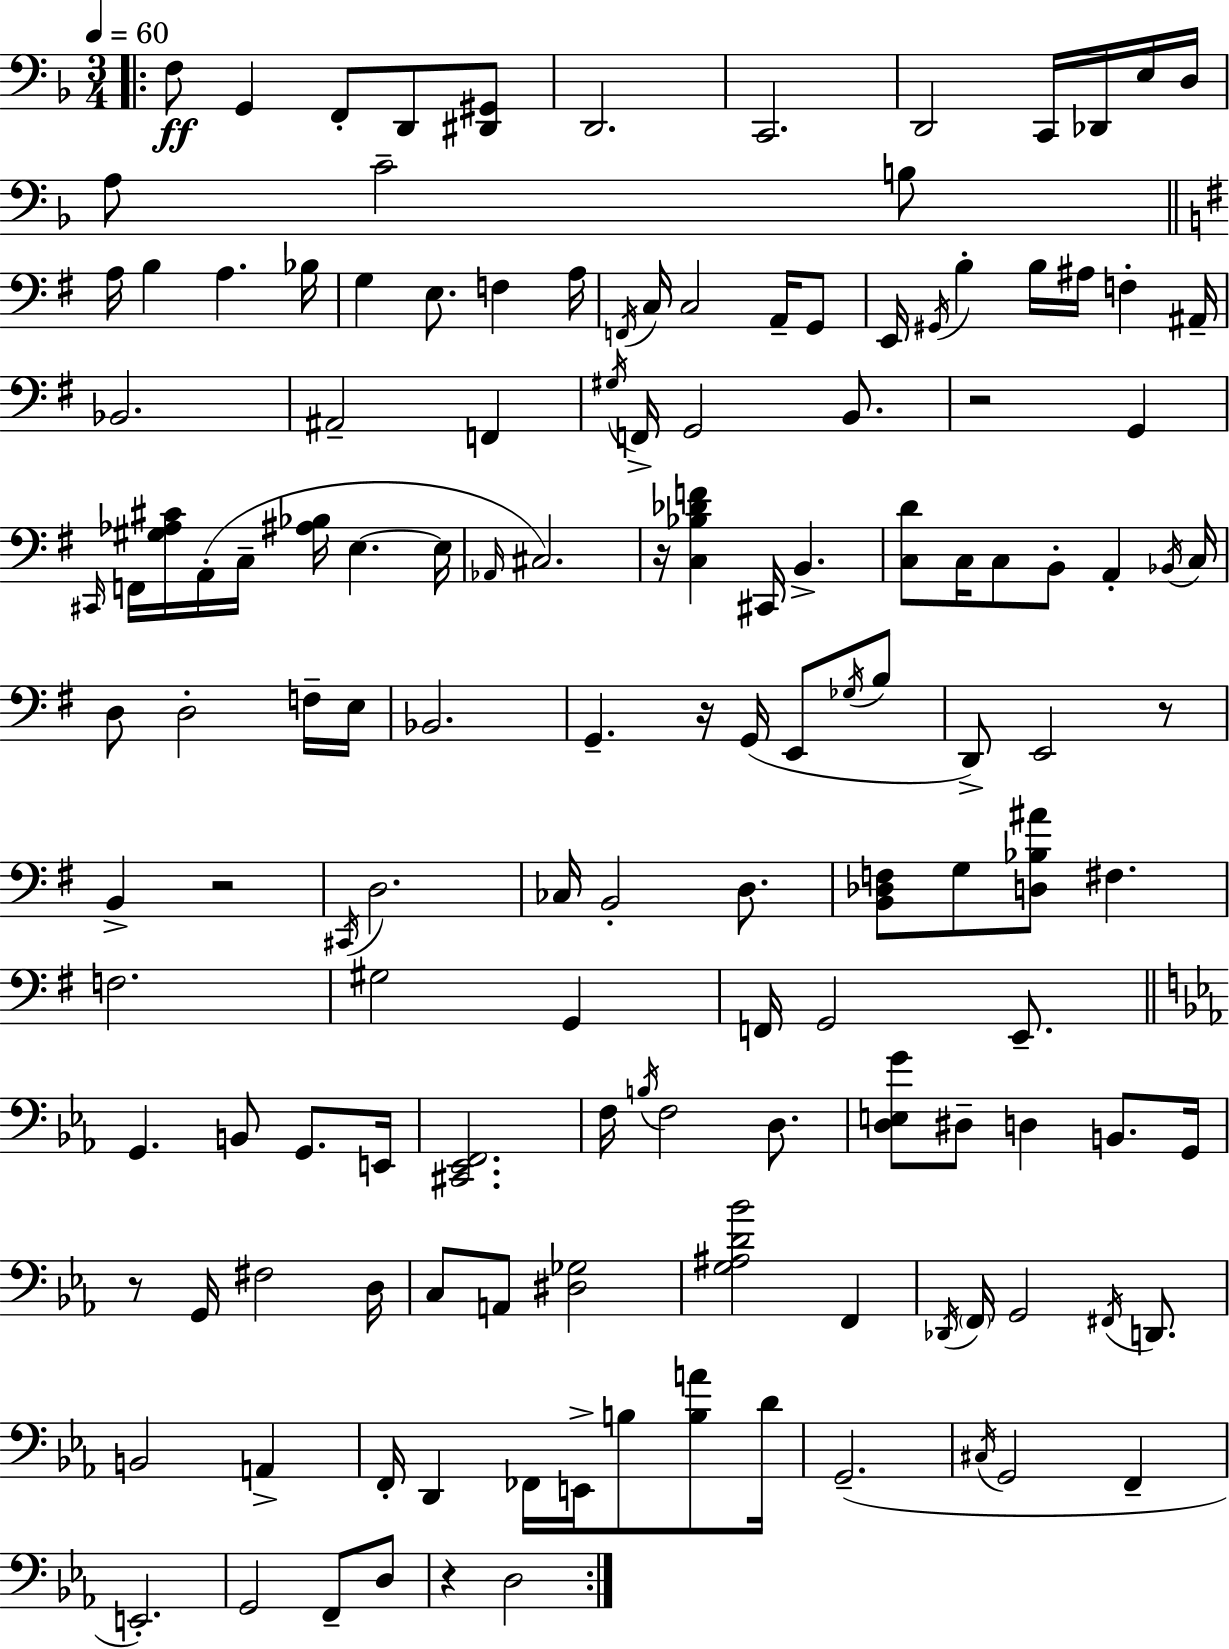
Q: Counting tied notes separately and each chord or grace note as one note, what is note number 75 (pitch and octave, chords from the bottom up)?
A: E2